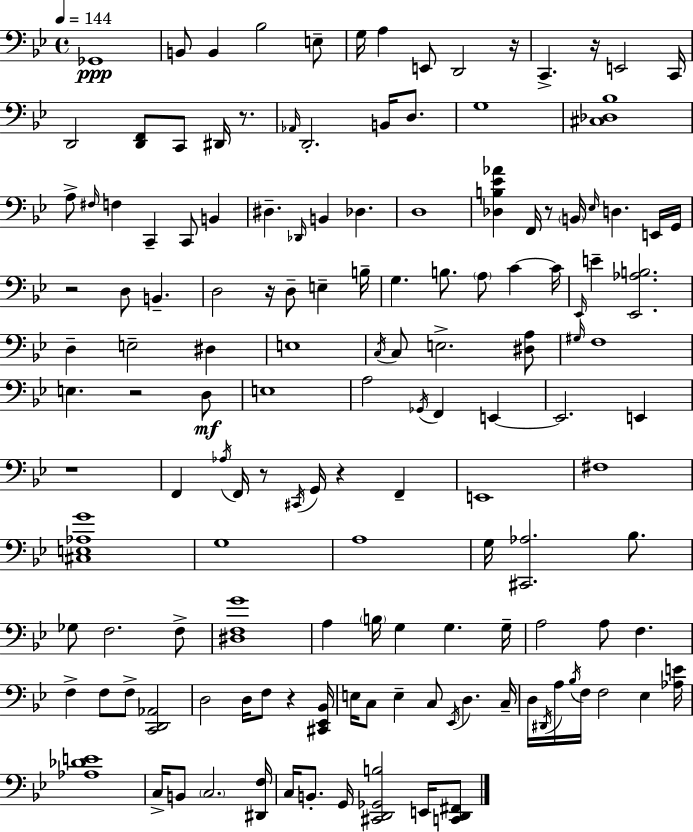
X:1
T:
M:C
L:1/8
Q:1/4=144
K:Gm clef=bass
!ppp!_G,,8 | =B,, =B,,2 _B,4 !tenuto!=E, | G,/2 A,2 =E,, D,,4 z/2 | !accent!C,,3 z/2 =E,,4 C,,/2 |
D,,4 [D,,F,,] C,, ^D,,/2 z3/2 | {_A,,/2} .D,,6 =B,,/2 D,3/2 | G,8 | [^C,_D,B,]8 |
!accent!A, {^F,/2} =F,2 !tenuto!C,,2 C,, =B,,2 | !tenuto!^D,3 {_D,,/2} =B,,2 _D,3 | D,8 | [_D,=B,E_A]2 F,,/2 z =B,,/2 {E,/2} =D,3 =E,,/2 G,,/2 |
z4 D, !tenuto!=B,,3 | D,4 z/2 !tenuto!D, !tenuto!=E,2 !tenuto!=B,/2 | G,3 =B,3/2 A, C2- C/2 | {E,,/2} !tenuto!=E2 [_E,,_A,=B,]6 |
!tenuto!D,2 !tenuto!=E,4 ^D,2 | =E,8 | {/C,/2} C, !accent!=E,6 [^D,A,] | {^G,/2} F,8 |
=E,3 z4 !mf!D, | =E,8 | A,4 {/_G,,/2} F,,2 =E,,2- | =E,,6 =E,,2 |
z8 | F,,2 {/_A,/2} F,,/2 z {/^C,,/2} G,,/2 z2 !tenuto!F,,2 | =E,,8 | ^F,8 |
[^C,=E,_A,G]8 | G,8 | A,8 | G,/2 [^C,,_A,]6 B,3/2 |
_G, F,6 !accent!F, | [^D,F,G]8 | A,2 =B,/2 G,2 G,3 !tenuto!G,/2 | A,4 A, F,3 |
!accent!F,2 F, !accent!F, [C,,D,,_A,,]4 | D,4 D,/2 F, z2 [^C,,E,,B,,]/2 | =E,/2 C, !tenuto!=E,2 C, {/_E,,/2} D,3 !tenuto!C,/2 | D,/2 {/^D,,/2} A,/2 {/B,/2} F,/2 F,4 E,2 [_A,=E]/2 |
[_A,_D=E]8 | !accent!C,/2 =B,, C,6 [^D,,F,]/2 | C,/2 .=B,,3/2 G,,/2 [^C,,D,,_G,,=B,]4 =E,,/2 [=C,,D,,^F,,] |]